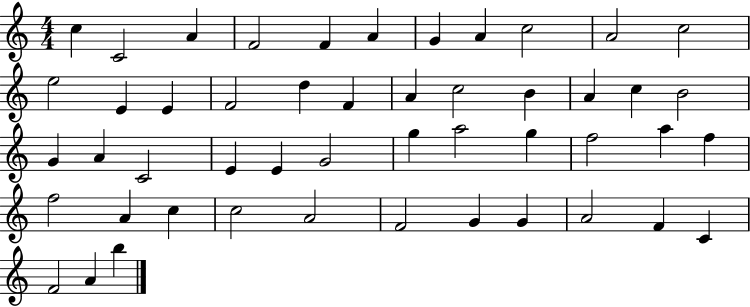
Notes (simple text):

C5/q C4/h A4/q F4/h F4/q A4/q G4/q A4/q C5/h A4/h C5/h E5/h E4/q E4/q F4/h D5/q F4/q A4/q C5/h B4/q A4/q C5/q B4/h G4/q A4/q C4/h E4/q E4/q G4/h G5/q A5/h G5/q F5/h A5/q F5/q F5/h A4/q C5/q C5/h A4/h F4/h G4/q G4/q A4/h F4/q C4/q F4/h A4/q B5/q